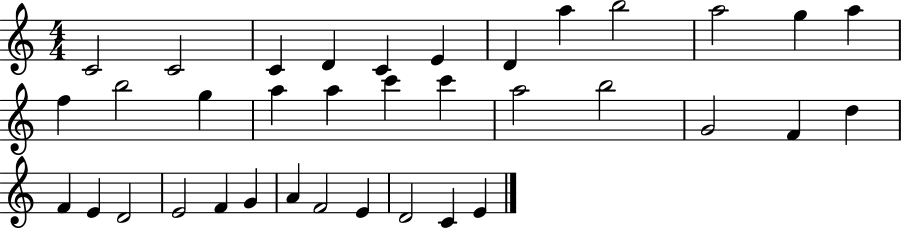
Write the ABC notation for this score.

X:1
T:
M:4/4
L:1/8
K:C
C4 C4 | C2 D2 C2 E2 | D2 a2 b4 | a4 g2 a2 |
f2 b4 g2 | a2 a2 c'2 c'2 | a4 b4 | G4 F2 d2 |
F2 E2 D4 | E4 F2 G2 | A2 F4 E2 | D4 C2 E2 |]